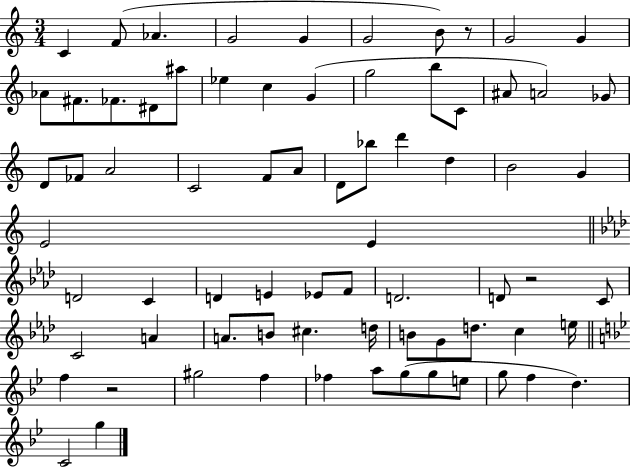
C4/q F4/e Ab4/q. G4/h G4/q G4/h B4/e R/e G4/h G4/q Ab4/e F#4/e. Fb4/e. D#4/e A#5/e Eb5/q C5/q G4/q G5/h B5/e C4/e A#4/e A4/h Gb4/e D4/e Fb4/e A4/h C4/h F4/e A4/e D4/e Bb5/e D6/q D5/q B4/h G4/q E4/h E4/q D4/h C4/q D4/q E4/q Eb4/e F4/e D4/h. D4/e R/h C4/e C4/h A4/q A4/e. B4/e C#5/q. D5/s B4/e G4/e D5/e. C5/q E5/s F5/q R/h G#5/h F5/q Fb5/q A5/e G5/e G5/e E5/e G5/e F5/q D5/q. C4/h G5/q